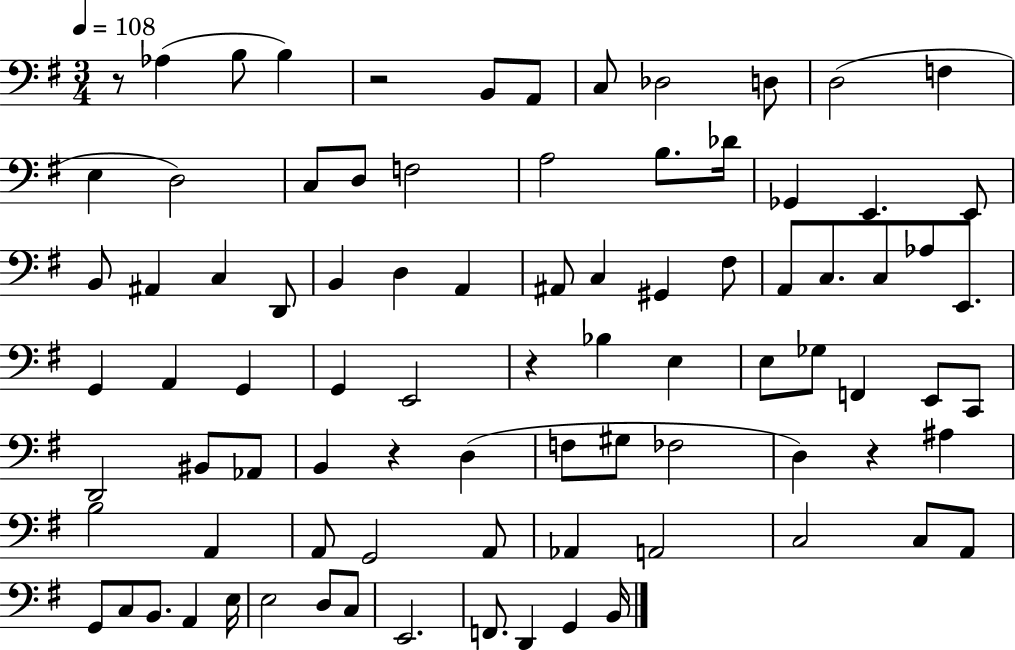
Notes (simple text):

R/e Ab3/q B3/e B3/q R/h B2/e A2/e C3/e Db3/h D3/e D3/h F3/q E3/q D3/h C3/e D3/e F3/h A3/h B3/e. Db4/s Gb2/q E2/q. E2/e B2/e A#2/q C3/q D2/e B2/q D3/q A2/q A#2/e C3/q G#2/q F#3/e A2/e C3/e. C3/e Ab3/e E2/e. G2/q A2/q G2/q G2/q E2/h R/q Bb3/q E3/q E3/e Gb3/e F2/q E2/e C2/e D2/h B#2/e Ab2/e B2/q R/q D3/q F3/e G#3/e Fb3/h D3/q R/q A#3/q B3/h A2/q A2/e G2/h A2/e Ab2/q A2/h C3/h C3/e A2/e G2/e C3/e B2/e. A2/q E3/s E3/h D3/e C3/e E2/h. F2/e. D2/q G2/q B2/s